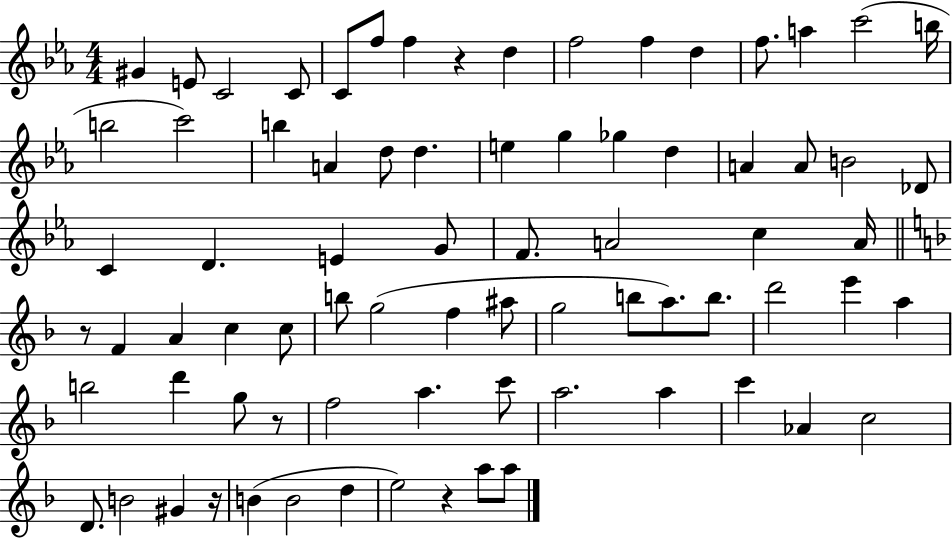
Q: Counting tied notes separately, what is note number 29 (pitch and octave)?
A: Db4